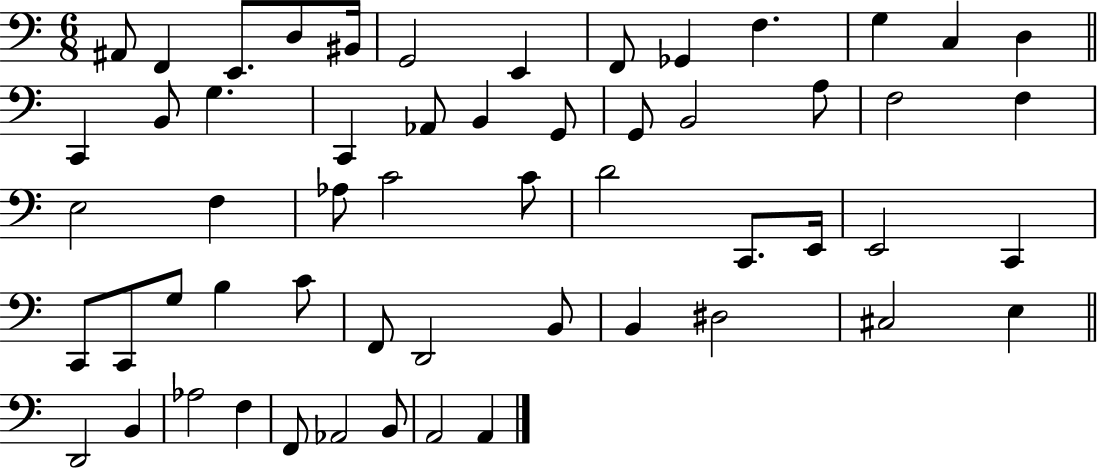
X:1
T:
M:6/8
L:1/8
K:C clef=bass
^A,, F,,2 E,,3/2 D, ^B,,/2 | G,,4 E,,2 | F,, _G,,2 F,3 | G,2 C,2 D,2 ||
K:Am clef=bass
C,,2 B,, G,3 | C,,2 _A,, B,,2 G,, | G,, B,,4 A, | F,4 F,2 |
E,4 F,2 | _A, C4 C | D4 C,,3/2 E,,/2 | E,,4 C,,2 |
C,, C,, G, B,2 C | F,, D,,4 B,, | B,,2 ^D,4 | ^C,4 E,2 ||
K:C clef=bass
D,,4 B,,2 | _A,4 F,2 | F,, _A,,4 B,, | A,,4 A,,2 |]